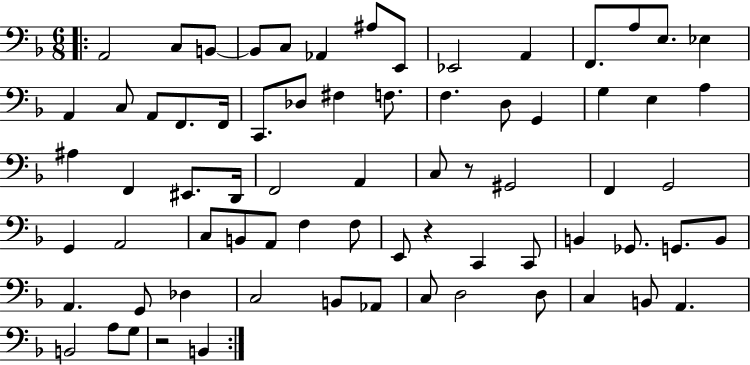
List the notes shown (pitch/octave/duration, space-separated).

A2/h C3/e B2/e B2/e C3/e Ab2/q A#3/e E2/e Eb2/h A2/q F2/e. A3/e E3/e. Eb3/q A2/q C3/e A2/e F2/e. F2/s C2/e. Db3/e F#3/q F3/e. F3/q. D3/e G2/q G3/q E3/q A3/q A#3/q F2/q E#2/e. D2/s F2/h A2/q C3/e R/e G#2/h F2/q G2/h G2/q A2/h C3/e B2/e A2/e F3/q F3/e E2/e R/q C2/q C2/e B2/q Gb2/e. G2/e. B2/e A2/q. G2/e Db3/q C3/h B2/e Ab2/e C3/e D3/h D3/e C3/q B2/e A2/q. B2/h A3/e G3/e R/h B2/q